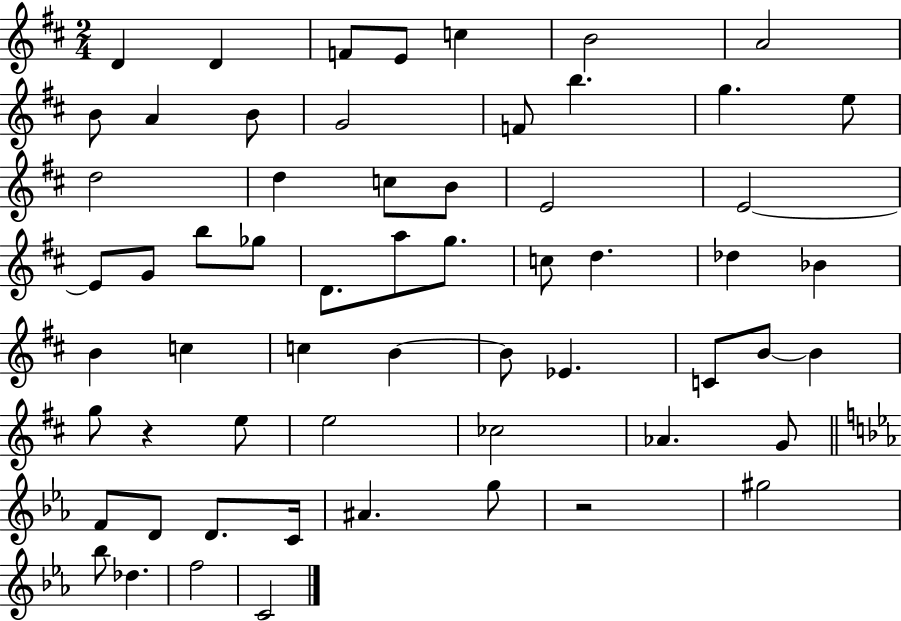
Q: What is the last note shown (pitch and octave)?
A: C4